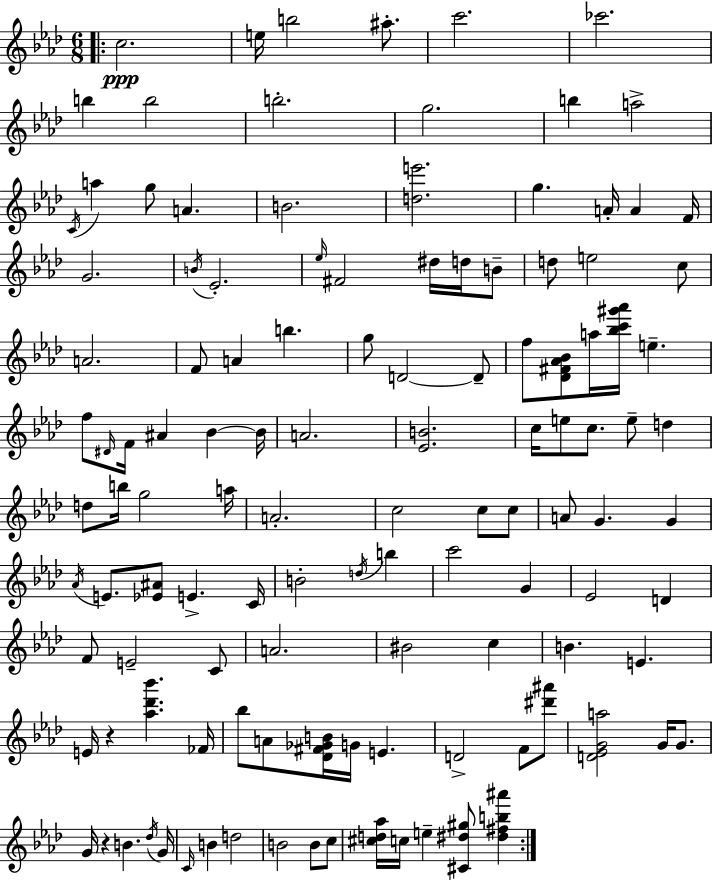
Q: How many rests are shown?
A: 2